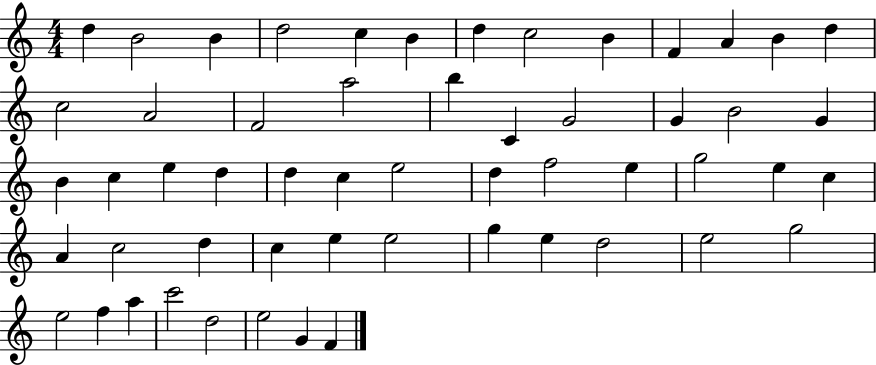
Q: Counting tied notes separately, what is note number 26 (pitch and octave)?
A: E5